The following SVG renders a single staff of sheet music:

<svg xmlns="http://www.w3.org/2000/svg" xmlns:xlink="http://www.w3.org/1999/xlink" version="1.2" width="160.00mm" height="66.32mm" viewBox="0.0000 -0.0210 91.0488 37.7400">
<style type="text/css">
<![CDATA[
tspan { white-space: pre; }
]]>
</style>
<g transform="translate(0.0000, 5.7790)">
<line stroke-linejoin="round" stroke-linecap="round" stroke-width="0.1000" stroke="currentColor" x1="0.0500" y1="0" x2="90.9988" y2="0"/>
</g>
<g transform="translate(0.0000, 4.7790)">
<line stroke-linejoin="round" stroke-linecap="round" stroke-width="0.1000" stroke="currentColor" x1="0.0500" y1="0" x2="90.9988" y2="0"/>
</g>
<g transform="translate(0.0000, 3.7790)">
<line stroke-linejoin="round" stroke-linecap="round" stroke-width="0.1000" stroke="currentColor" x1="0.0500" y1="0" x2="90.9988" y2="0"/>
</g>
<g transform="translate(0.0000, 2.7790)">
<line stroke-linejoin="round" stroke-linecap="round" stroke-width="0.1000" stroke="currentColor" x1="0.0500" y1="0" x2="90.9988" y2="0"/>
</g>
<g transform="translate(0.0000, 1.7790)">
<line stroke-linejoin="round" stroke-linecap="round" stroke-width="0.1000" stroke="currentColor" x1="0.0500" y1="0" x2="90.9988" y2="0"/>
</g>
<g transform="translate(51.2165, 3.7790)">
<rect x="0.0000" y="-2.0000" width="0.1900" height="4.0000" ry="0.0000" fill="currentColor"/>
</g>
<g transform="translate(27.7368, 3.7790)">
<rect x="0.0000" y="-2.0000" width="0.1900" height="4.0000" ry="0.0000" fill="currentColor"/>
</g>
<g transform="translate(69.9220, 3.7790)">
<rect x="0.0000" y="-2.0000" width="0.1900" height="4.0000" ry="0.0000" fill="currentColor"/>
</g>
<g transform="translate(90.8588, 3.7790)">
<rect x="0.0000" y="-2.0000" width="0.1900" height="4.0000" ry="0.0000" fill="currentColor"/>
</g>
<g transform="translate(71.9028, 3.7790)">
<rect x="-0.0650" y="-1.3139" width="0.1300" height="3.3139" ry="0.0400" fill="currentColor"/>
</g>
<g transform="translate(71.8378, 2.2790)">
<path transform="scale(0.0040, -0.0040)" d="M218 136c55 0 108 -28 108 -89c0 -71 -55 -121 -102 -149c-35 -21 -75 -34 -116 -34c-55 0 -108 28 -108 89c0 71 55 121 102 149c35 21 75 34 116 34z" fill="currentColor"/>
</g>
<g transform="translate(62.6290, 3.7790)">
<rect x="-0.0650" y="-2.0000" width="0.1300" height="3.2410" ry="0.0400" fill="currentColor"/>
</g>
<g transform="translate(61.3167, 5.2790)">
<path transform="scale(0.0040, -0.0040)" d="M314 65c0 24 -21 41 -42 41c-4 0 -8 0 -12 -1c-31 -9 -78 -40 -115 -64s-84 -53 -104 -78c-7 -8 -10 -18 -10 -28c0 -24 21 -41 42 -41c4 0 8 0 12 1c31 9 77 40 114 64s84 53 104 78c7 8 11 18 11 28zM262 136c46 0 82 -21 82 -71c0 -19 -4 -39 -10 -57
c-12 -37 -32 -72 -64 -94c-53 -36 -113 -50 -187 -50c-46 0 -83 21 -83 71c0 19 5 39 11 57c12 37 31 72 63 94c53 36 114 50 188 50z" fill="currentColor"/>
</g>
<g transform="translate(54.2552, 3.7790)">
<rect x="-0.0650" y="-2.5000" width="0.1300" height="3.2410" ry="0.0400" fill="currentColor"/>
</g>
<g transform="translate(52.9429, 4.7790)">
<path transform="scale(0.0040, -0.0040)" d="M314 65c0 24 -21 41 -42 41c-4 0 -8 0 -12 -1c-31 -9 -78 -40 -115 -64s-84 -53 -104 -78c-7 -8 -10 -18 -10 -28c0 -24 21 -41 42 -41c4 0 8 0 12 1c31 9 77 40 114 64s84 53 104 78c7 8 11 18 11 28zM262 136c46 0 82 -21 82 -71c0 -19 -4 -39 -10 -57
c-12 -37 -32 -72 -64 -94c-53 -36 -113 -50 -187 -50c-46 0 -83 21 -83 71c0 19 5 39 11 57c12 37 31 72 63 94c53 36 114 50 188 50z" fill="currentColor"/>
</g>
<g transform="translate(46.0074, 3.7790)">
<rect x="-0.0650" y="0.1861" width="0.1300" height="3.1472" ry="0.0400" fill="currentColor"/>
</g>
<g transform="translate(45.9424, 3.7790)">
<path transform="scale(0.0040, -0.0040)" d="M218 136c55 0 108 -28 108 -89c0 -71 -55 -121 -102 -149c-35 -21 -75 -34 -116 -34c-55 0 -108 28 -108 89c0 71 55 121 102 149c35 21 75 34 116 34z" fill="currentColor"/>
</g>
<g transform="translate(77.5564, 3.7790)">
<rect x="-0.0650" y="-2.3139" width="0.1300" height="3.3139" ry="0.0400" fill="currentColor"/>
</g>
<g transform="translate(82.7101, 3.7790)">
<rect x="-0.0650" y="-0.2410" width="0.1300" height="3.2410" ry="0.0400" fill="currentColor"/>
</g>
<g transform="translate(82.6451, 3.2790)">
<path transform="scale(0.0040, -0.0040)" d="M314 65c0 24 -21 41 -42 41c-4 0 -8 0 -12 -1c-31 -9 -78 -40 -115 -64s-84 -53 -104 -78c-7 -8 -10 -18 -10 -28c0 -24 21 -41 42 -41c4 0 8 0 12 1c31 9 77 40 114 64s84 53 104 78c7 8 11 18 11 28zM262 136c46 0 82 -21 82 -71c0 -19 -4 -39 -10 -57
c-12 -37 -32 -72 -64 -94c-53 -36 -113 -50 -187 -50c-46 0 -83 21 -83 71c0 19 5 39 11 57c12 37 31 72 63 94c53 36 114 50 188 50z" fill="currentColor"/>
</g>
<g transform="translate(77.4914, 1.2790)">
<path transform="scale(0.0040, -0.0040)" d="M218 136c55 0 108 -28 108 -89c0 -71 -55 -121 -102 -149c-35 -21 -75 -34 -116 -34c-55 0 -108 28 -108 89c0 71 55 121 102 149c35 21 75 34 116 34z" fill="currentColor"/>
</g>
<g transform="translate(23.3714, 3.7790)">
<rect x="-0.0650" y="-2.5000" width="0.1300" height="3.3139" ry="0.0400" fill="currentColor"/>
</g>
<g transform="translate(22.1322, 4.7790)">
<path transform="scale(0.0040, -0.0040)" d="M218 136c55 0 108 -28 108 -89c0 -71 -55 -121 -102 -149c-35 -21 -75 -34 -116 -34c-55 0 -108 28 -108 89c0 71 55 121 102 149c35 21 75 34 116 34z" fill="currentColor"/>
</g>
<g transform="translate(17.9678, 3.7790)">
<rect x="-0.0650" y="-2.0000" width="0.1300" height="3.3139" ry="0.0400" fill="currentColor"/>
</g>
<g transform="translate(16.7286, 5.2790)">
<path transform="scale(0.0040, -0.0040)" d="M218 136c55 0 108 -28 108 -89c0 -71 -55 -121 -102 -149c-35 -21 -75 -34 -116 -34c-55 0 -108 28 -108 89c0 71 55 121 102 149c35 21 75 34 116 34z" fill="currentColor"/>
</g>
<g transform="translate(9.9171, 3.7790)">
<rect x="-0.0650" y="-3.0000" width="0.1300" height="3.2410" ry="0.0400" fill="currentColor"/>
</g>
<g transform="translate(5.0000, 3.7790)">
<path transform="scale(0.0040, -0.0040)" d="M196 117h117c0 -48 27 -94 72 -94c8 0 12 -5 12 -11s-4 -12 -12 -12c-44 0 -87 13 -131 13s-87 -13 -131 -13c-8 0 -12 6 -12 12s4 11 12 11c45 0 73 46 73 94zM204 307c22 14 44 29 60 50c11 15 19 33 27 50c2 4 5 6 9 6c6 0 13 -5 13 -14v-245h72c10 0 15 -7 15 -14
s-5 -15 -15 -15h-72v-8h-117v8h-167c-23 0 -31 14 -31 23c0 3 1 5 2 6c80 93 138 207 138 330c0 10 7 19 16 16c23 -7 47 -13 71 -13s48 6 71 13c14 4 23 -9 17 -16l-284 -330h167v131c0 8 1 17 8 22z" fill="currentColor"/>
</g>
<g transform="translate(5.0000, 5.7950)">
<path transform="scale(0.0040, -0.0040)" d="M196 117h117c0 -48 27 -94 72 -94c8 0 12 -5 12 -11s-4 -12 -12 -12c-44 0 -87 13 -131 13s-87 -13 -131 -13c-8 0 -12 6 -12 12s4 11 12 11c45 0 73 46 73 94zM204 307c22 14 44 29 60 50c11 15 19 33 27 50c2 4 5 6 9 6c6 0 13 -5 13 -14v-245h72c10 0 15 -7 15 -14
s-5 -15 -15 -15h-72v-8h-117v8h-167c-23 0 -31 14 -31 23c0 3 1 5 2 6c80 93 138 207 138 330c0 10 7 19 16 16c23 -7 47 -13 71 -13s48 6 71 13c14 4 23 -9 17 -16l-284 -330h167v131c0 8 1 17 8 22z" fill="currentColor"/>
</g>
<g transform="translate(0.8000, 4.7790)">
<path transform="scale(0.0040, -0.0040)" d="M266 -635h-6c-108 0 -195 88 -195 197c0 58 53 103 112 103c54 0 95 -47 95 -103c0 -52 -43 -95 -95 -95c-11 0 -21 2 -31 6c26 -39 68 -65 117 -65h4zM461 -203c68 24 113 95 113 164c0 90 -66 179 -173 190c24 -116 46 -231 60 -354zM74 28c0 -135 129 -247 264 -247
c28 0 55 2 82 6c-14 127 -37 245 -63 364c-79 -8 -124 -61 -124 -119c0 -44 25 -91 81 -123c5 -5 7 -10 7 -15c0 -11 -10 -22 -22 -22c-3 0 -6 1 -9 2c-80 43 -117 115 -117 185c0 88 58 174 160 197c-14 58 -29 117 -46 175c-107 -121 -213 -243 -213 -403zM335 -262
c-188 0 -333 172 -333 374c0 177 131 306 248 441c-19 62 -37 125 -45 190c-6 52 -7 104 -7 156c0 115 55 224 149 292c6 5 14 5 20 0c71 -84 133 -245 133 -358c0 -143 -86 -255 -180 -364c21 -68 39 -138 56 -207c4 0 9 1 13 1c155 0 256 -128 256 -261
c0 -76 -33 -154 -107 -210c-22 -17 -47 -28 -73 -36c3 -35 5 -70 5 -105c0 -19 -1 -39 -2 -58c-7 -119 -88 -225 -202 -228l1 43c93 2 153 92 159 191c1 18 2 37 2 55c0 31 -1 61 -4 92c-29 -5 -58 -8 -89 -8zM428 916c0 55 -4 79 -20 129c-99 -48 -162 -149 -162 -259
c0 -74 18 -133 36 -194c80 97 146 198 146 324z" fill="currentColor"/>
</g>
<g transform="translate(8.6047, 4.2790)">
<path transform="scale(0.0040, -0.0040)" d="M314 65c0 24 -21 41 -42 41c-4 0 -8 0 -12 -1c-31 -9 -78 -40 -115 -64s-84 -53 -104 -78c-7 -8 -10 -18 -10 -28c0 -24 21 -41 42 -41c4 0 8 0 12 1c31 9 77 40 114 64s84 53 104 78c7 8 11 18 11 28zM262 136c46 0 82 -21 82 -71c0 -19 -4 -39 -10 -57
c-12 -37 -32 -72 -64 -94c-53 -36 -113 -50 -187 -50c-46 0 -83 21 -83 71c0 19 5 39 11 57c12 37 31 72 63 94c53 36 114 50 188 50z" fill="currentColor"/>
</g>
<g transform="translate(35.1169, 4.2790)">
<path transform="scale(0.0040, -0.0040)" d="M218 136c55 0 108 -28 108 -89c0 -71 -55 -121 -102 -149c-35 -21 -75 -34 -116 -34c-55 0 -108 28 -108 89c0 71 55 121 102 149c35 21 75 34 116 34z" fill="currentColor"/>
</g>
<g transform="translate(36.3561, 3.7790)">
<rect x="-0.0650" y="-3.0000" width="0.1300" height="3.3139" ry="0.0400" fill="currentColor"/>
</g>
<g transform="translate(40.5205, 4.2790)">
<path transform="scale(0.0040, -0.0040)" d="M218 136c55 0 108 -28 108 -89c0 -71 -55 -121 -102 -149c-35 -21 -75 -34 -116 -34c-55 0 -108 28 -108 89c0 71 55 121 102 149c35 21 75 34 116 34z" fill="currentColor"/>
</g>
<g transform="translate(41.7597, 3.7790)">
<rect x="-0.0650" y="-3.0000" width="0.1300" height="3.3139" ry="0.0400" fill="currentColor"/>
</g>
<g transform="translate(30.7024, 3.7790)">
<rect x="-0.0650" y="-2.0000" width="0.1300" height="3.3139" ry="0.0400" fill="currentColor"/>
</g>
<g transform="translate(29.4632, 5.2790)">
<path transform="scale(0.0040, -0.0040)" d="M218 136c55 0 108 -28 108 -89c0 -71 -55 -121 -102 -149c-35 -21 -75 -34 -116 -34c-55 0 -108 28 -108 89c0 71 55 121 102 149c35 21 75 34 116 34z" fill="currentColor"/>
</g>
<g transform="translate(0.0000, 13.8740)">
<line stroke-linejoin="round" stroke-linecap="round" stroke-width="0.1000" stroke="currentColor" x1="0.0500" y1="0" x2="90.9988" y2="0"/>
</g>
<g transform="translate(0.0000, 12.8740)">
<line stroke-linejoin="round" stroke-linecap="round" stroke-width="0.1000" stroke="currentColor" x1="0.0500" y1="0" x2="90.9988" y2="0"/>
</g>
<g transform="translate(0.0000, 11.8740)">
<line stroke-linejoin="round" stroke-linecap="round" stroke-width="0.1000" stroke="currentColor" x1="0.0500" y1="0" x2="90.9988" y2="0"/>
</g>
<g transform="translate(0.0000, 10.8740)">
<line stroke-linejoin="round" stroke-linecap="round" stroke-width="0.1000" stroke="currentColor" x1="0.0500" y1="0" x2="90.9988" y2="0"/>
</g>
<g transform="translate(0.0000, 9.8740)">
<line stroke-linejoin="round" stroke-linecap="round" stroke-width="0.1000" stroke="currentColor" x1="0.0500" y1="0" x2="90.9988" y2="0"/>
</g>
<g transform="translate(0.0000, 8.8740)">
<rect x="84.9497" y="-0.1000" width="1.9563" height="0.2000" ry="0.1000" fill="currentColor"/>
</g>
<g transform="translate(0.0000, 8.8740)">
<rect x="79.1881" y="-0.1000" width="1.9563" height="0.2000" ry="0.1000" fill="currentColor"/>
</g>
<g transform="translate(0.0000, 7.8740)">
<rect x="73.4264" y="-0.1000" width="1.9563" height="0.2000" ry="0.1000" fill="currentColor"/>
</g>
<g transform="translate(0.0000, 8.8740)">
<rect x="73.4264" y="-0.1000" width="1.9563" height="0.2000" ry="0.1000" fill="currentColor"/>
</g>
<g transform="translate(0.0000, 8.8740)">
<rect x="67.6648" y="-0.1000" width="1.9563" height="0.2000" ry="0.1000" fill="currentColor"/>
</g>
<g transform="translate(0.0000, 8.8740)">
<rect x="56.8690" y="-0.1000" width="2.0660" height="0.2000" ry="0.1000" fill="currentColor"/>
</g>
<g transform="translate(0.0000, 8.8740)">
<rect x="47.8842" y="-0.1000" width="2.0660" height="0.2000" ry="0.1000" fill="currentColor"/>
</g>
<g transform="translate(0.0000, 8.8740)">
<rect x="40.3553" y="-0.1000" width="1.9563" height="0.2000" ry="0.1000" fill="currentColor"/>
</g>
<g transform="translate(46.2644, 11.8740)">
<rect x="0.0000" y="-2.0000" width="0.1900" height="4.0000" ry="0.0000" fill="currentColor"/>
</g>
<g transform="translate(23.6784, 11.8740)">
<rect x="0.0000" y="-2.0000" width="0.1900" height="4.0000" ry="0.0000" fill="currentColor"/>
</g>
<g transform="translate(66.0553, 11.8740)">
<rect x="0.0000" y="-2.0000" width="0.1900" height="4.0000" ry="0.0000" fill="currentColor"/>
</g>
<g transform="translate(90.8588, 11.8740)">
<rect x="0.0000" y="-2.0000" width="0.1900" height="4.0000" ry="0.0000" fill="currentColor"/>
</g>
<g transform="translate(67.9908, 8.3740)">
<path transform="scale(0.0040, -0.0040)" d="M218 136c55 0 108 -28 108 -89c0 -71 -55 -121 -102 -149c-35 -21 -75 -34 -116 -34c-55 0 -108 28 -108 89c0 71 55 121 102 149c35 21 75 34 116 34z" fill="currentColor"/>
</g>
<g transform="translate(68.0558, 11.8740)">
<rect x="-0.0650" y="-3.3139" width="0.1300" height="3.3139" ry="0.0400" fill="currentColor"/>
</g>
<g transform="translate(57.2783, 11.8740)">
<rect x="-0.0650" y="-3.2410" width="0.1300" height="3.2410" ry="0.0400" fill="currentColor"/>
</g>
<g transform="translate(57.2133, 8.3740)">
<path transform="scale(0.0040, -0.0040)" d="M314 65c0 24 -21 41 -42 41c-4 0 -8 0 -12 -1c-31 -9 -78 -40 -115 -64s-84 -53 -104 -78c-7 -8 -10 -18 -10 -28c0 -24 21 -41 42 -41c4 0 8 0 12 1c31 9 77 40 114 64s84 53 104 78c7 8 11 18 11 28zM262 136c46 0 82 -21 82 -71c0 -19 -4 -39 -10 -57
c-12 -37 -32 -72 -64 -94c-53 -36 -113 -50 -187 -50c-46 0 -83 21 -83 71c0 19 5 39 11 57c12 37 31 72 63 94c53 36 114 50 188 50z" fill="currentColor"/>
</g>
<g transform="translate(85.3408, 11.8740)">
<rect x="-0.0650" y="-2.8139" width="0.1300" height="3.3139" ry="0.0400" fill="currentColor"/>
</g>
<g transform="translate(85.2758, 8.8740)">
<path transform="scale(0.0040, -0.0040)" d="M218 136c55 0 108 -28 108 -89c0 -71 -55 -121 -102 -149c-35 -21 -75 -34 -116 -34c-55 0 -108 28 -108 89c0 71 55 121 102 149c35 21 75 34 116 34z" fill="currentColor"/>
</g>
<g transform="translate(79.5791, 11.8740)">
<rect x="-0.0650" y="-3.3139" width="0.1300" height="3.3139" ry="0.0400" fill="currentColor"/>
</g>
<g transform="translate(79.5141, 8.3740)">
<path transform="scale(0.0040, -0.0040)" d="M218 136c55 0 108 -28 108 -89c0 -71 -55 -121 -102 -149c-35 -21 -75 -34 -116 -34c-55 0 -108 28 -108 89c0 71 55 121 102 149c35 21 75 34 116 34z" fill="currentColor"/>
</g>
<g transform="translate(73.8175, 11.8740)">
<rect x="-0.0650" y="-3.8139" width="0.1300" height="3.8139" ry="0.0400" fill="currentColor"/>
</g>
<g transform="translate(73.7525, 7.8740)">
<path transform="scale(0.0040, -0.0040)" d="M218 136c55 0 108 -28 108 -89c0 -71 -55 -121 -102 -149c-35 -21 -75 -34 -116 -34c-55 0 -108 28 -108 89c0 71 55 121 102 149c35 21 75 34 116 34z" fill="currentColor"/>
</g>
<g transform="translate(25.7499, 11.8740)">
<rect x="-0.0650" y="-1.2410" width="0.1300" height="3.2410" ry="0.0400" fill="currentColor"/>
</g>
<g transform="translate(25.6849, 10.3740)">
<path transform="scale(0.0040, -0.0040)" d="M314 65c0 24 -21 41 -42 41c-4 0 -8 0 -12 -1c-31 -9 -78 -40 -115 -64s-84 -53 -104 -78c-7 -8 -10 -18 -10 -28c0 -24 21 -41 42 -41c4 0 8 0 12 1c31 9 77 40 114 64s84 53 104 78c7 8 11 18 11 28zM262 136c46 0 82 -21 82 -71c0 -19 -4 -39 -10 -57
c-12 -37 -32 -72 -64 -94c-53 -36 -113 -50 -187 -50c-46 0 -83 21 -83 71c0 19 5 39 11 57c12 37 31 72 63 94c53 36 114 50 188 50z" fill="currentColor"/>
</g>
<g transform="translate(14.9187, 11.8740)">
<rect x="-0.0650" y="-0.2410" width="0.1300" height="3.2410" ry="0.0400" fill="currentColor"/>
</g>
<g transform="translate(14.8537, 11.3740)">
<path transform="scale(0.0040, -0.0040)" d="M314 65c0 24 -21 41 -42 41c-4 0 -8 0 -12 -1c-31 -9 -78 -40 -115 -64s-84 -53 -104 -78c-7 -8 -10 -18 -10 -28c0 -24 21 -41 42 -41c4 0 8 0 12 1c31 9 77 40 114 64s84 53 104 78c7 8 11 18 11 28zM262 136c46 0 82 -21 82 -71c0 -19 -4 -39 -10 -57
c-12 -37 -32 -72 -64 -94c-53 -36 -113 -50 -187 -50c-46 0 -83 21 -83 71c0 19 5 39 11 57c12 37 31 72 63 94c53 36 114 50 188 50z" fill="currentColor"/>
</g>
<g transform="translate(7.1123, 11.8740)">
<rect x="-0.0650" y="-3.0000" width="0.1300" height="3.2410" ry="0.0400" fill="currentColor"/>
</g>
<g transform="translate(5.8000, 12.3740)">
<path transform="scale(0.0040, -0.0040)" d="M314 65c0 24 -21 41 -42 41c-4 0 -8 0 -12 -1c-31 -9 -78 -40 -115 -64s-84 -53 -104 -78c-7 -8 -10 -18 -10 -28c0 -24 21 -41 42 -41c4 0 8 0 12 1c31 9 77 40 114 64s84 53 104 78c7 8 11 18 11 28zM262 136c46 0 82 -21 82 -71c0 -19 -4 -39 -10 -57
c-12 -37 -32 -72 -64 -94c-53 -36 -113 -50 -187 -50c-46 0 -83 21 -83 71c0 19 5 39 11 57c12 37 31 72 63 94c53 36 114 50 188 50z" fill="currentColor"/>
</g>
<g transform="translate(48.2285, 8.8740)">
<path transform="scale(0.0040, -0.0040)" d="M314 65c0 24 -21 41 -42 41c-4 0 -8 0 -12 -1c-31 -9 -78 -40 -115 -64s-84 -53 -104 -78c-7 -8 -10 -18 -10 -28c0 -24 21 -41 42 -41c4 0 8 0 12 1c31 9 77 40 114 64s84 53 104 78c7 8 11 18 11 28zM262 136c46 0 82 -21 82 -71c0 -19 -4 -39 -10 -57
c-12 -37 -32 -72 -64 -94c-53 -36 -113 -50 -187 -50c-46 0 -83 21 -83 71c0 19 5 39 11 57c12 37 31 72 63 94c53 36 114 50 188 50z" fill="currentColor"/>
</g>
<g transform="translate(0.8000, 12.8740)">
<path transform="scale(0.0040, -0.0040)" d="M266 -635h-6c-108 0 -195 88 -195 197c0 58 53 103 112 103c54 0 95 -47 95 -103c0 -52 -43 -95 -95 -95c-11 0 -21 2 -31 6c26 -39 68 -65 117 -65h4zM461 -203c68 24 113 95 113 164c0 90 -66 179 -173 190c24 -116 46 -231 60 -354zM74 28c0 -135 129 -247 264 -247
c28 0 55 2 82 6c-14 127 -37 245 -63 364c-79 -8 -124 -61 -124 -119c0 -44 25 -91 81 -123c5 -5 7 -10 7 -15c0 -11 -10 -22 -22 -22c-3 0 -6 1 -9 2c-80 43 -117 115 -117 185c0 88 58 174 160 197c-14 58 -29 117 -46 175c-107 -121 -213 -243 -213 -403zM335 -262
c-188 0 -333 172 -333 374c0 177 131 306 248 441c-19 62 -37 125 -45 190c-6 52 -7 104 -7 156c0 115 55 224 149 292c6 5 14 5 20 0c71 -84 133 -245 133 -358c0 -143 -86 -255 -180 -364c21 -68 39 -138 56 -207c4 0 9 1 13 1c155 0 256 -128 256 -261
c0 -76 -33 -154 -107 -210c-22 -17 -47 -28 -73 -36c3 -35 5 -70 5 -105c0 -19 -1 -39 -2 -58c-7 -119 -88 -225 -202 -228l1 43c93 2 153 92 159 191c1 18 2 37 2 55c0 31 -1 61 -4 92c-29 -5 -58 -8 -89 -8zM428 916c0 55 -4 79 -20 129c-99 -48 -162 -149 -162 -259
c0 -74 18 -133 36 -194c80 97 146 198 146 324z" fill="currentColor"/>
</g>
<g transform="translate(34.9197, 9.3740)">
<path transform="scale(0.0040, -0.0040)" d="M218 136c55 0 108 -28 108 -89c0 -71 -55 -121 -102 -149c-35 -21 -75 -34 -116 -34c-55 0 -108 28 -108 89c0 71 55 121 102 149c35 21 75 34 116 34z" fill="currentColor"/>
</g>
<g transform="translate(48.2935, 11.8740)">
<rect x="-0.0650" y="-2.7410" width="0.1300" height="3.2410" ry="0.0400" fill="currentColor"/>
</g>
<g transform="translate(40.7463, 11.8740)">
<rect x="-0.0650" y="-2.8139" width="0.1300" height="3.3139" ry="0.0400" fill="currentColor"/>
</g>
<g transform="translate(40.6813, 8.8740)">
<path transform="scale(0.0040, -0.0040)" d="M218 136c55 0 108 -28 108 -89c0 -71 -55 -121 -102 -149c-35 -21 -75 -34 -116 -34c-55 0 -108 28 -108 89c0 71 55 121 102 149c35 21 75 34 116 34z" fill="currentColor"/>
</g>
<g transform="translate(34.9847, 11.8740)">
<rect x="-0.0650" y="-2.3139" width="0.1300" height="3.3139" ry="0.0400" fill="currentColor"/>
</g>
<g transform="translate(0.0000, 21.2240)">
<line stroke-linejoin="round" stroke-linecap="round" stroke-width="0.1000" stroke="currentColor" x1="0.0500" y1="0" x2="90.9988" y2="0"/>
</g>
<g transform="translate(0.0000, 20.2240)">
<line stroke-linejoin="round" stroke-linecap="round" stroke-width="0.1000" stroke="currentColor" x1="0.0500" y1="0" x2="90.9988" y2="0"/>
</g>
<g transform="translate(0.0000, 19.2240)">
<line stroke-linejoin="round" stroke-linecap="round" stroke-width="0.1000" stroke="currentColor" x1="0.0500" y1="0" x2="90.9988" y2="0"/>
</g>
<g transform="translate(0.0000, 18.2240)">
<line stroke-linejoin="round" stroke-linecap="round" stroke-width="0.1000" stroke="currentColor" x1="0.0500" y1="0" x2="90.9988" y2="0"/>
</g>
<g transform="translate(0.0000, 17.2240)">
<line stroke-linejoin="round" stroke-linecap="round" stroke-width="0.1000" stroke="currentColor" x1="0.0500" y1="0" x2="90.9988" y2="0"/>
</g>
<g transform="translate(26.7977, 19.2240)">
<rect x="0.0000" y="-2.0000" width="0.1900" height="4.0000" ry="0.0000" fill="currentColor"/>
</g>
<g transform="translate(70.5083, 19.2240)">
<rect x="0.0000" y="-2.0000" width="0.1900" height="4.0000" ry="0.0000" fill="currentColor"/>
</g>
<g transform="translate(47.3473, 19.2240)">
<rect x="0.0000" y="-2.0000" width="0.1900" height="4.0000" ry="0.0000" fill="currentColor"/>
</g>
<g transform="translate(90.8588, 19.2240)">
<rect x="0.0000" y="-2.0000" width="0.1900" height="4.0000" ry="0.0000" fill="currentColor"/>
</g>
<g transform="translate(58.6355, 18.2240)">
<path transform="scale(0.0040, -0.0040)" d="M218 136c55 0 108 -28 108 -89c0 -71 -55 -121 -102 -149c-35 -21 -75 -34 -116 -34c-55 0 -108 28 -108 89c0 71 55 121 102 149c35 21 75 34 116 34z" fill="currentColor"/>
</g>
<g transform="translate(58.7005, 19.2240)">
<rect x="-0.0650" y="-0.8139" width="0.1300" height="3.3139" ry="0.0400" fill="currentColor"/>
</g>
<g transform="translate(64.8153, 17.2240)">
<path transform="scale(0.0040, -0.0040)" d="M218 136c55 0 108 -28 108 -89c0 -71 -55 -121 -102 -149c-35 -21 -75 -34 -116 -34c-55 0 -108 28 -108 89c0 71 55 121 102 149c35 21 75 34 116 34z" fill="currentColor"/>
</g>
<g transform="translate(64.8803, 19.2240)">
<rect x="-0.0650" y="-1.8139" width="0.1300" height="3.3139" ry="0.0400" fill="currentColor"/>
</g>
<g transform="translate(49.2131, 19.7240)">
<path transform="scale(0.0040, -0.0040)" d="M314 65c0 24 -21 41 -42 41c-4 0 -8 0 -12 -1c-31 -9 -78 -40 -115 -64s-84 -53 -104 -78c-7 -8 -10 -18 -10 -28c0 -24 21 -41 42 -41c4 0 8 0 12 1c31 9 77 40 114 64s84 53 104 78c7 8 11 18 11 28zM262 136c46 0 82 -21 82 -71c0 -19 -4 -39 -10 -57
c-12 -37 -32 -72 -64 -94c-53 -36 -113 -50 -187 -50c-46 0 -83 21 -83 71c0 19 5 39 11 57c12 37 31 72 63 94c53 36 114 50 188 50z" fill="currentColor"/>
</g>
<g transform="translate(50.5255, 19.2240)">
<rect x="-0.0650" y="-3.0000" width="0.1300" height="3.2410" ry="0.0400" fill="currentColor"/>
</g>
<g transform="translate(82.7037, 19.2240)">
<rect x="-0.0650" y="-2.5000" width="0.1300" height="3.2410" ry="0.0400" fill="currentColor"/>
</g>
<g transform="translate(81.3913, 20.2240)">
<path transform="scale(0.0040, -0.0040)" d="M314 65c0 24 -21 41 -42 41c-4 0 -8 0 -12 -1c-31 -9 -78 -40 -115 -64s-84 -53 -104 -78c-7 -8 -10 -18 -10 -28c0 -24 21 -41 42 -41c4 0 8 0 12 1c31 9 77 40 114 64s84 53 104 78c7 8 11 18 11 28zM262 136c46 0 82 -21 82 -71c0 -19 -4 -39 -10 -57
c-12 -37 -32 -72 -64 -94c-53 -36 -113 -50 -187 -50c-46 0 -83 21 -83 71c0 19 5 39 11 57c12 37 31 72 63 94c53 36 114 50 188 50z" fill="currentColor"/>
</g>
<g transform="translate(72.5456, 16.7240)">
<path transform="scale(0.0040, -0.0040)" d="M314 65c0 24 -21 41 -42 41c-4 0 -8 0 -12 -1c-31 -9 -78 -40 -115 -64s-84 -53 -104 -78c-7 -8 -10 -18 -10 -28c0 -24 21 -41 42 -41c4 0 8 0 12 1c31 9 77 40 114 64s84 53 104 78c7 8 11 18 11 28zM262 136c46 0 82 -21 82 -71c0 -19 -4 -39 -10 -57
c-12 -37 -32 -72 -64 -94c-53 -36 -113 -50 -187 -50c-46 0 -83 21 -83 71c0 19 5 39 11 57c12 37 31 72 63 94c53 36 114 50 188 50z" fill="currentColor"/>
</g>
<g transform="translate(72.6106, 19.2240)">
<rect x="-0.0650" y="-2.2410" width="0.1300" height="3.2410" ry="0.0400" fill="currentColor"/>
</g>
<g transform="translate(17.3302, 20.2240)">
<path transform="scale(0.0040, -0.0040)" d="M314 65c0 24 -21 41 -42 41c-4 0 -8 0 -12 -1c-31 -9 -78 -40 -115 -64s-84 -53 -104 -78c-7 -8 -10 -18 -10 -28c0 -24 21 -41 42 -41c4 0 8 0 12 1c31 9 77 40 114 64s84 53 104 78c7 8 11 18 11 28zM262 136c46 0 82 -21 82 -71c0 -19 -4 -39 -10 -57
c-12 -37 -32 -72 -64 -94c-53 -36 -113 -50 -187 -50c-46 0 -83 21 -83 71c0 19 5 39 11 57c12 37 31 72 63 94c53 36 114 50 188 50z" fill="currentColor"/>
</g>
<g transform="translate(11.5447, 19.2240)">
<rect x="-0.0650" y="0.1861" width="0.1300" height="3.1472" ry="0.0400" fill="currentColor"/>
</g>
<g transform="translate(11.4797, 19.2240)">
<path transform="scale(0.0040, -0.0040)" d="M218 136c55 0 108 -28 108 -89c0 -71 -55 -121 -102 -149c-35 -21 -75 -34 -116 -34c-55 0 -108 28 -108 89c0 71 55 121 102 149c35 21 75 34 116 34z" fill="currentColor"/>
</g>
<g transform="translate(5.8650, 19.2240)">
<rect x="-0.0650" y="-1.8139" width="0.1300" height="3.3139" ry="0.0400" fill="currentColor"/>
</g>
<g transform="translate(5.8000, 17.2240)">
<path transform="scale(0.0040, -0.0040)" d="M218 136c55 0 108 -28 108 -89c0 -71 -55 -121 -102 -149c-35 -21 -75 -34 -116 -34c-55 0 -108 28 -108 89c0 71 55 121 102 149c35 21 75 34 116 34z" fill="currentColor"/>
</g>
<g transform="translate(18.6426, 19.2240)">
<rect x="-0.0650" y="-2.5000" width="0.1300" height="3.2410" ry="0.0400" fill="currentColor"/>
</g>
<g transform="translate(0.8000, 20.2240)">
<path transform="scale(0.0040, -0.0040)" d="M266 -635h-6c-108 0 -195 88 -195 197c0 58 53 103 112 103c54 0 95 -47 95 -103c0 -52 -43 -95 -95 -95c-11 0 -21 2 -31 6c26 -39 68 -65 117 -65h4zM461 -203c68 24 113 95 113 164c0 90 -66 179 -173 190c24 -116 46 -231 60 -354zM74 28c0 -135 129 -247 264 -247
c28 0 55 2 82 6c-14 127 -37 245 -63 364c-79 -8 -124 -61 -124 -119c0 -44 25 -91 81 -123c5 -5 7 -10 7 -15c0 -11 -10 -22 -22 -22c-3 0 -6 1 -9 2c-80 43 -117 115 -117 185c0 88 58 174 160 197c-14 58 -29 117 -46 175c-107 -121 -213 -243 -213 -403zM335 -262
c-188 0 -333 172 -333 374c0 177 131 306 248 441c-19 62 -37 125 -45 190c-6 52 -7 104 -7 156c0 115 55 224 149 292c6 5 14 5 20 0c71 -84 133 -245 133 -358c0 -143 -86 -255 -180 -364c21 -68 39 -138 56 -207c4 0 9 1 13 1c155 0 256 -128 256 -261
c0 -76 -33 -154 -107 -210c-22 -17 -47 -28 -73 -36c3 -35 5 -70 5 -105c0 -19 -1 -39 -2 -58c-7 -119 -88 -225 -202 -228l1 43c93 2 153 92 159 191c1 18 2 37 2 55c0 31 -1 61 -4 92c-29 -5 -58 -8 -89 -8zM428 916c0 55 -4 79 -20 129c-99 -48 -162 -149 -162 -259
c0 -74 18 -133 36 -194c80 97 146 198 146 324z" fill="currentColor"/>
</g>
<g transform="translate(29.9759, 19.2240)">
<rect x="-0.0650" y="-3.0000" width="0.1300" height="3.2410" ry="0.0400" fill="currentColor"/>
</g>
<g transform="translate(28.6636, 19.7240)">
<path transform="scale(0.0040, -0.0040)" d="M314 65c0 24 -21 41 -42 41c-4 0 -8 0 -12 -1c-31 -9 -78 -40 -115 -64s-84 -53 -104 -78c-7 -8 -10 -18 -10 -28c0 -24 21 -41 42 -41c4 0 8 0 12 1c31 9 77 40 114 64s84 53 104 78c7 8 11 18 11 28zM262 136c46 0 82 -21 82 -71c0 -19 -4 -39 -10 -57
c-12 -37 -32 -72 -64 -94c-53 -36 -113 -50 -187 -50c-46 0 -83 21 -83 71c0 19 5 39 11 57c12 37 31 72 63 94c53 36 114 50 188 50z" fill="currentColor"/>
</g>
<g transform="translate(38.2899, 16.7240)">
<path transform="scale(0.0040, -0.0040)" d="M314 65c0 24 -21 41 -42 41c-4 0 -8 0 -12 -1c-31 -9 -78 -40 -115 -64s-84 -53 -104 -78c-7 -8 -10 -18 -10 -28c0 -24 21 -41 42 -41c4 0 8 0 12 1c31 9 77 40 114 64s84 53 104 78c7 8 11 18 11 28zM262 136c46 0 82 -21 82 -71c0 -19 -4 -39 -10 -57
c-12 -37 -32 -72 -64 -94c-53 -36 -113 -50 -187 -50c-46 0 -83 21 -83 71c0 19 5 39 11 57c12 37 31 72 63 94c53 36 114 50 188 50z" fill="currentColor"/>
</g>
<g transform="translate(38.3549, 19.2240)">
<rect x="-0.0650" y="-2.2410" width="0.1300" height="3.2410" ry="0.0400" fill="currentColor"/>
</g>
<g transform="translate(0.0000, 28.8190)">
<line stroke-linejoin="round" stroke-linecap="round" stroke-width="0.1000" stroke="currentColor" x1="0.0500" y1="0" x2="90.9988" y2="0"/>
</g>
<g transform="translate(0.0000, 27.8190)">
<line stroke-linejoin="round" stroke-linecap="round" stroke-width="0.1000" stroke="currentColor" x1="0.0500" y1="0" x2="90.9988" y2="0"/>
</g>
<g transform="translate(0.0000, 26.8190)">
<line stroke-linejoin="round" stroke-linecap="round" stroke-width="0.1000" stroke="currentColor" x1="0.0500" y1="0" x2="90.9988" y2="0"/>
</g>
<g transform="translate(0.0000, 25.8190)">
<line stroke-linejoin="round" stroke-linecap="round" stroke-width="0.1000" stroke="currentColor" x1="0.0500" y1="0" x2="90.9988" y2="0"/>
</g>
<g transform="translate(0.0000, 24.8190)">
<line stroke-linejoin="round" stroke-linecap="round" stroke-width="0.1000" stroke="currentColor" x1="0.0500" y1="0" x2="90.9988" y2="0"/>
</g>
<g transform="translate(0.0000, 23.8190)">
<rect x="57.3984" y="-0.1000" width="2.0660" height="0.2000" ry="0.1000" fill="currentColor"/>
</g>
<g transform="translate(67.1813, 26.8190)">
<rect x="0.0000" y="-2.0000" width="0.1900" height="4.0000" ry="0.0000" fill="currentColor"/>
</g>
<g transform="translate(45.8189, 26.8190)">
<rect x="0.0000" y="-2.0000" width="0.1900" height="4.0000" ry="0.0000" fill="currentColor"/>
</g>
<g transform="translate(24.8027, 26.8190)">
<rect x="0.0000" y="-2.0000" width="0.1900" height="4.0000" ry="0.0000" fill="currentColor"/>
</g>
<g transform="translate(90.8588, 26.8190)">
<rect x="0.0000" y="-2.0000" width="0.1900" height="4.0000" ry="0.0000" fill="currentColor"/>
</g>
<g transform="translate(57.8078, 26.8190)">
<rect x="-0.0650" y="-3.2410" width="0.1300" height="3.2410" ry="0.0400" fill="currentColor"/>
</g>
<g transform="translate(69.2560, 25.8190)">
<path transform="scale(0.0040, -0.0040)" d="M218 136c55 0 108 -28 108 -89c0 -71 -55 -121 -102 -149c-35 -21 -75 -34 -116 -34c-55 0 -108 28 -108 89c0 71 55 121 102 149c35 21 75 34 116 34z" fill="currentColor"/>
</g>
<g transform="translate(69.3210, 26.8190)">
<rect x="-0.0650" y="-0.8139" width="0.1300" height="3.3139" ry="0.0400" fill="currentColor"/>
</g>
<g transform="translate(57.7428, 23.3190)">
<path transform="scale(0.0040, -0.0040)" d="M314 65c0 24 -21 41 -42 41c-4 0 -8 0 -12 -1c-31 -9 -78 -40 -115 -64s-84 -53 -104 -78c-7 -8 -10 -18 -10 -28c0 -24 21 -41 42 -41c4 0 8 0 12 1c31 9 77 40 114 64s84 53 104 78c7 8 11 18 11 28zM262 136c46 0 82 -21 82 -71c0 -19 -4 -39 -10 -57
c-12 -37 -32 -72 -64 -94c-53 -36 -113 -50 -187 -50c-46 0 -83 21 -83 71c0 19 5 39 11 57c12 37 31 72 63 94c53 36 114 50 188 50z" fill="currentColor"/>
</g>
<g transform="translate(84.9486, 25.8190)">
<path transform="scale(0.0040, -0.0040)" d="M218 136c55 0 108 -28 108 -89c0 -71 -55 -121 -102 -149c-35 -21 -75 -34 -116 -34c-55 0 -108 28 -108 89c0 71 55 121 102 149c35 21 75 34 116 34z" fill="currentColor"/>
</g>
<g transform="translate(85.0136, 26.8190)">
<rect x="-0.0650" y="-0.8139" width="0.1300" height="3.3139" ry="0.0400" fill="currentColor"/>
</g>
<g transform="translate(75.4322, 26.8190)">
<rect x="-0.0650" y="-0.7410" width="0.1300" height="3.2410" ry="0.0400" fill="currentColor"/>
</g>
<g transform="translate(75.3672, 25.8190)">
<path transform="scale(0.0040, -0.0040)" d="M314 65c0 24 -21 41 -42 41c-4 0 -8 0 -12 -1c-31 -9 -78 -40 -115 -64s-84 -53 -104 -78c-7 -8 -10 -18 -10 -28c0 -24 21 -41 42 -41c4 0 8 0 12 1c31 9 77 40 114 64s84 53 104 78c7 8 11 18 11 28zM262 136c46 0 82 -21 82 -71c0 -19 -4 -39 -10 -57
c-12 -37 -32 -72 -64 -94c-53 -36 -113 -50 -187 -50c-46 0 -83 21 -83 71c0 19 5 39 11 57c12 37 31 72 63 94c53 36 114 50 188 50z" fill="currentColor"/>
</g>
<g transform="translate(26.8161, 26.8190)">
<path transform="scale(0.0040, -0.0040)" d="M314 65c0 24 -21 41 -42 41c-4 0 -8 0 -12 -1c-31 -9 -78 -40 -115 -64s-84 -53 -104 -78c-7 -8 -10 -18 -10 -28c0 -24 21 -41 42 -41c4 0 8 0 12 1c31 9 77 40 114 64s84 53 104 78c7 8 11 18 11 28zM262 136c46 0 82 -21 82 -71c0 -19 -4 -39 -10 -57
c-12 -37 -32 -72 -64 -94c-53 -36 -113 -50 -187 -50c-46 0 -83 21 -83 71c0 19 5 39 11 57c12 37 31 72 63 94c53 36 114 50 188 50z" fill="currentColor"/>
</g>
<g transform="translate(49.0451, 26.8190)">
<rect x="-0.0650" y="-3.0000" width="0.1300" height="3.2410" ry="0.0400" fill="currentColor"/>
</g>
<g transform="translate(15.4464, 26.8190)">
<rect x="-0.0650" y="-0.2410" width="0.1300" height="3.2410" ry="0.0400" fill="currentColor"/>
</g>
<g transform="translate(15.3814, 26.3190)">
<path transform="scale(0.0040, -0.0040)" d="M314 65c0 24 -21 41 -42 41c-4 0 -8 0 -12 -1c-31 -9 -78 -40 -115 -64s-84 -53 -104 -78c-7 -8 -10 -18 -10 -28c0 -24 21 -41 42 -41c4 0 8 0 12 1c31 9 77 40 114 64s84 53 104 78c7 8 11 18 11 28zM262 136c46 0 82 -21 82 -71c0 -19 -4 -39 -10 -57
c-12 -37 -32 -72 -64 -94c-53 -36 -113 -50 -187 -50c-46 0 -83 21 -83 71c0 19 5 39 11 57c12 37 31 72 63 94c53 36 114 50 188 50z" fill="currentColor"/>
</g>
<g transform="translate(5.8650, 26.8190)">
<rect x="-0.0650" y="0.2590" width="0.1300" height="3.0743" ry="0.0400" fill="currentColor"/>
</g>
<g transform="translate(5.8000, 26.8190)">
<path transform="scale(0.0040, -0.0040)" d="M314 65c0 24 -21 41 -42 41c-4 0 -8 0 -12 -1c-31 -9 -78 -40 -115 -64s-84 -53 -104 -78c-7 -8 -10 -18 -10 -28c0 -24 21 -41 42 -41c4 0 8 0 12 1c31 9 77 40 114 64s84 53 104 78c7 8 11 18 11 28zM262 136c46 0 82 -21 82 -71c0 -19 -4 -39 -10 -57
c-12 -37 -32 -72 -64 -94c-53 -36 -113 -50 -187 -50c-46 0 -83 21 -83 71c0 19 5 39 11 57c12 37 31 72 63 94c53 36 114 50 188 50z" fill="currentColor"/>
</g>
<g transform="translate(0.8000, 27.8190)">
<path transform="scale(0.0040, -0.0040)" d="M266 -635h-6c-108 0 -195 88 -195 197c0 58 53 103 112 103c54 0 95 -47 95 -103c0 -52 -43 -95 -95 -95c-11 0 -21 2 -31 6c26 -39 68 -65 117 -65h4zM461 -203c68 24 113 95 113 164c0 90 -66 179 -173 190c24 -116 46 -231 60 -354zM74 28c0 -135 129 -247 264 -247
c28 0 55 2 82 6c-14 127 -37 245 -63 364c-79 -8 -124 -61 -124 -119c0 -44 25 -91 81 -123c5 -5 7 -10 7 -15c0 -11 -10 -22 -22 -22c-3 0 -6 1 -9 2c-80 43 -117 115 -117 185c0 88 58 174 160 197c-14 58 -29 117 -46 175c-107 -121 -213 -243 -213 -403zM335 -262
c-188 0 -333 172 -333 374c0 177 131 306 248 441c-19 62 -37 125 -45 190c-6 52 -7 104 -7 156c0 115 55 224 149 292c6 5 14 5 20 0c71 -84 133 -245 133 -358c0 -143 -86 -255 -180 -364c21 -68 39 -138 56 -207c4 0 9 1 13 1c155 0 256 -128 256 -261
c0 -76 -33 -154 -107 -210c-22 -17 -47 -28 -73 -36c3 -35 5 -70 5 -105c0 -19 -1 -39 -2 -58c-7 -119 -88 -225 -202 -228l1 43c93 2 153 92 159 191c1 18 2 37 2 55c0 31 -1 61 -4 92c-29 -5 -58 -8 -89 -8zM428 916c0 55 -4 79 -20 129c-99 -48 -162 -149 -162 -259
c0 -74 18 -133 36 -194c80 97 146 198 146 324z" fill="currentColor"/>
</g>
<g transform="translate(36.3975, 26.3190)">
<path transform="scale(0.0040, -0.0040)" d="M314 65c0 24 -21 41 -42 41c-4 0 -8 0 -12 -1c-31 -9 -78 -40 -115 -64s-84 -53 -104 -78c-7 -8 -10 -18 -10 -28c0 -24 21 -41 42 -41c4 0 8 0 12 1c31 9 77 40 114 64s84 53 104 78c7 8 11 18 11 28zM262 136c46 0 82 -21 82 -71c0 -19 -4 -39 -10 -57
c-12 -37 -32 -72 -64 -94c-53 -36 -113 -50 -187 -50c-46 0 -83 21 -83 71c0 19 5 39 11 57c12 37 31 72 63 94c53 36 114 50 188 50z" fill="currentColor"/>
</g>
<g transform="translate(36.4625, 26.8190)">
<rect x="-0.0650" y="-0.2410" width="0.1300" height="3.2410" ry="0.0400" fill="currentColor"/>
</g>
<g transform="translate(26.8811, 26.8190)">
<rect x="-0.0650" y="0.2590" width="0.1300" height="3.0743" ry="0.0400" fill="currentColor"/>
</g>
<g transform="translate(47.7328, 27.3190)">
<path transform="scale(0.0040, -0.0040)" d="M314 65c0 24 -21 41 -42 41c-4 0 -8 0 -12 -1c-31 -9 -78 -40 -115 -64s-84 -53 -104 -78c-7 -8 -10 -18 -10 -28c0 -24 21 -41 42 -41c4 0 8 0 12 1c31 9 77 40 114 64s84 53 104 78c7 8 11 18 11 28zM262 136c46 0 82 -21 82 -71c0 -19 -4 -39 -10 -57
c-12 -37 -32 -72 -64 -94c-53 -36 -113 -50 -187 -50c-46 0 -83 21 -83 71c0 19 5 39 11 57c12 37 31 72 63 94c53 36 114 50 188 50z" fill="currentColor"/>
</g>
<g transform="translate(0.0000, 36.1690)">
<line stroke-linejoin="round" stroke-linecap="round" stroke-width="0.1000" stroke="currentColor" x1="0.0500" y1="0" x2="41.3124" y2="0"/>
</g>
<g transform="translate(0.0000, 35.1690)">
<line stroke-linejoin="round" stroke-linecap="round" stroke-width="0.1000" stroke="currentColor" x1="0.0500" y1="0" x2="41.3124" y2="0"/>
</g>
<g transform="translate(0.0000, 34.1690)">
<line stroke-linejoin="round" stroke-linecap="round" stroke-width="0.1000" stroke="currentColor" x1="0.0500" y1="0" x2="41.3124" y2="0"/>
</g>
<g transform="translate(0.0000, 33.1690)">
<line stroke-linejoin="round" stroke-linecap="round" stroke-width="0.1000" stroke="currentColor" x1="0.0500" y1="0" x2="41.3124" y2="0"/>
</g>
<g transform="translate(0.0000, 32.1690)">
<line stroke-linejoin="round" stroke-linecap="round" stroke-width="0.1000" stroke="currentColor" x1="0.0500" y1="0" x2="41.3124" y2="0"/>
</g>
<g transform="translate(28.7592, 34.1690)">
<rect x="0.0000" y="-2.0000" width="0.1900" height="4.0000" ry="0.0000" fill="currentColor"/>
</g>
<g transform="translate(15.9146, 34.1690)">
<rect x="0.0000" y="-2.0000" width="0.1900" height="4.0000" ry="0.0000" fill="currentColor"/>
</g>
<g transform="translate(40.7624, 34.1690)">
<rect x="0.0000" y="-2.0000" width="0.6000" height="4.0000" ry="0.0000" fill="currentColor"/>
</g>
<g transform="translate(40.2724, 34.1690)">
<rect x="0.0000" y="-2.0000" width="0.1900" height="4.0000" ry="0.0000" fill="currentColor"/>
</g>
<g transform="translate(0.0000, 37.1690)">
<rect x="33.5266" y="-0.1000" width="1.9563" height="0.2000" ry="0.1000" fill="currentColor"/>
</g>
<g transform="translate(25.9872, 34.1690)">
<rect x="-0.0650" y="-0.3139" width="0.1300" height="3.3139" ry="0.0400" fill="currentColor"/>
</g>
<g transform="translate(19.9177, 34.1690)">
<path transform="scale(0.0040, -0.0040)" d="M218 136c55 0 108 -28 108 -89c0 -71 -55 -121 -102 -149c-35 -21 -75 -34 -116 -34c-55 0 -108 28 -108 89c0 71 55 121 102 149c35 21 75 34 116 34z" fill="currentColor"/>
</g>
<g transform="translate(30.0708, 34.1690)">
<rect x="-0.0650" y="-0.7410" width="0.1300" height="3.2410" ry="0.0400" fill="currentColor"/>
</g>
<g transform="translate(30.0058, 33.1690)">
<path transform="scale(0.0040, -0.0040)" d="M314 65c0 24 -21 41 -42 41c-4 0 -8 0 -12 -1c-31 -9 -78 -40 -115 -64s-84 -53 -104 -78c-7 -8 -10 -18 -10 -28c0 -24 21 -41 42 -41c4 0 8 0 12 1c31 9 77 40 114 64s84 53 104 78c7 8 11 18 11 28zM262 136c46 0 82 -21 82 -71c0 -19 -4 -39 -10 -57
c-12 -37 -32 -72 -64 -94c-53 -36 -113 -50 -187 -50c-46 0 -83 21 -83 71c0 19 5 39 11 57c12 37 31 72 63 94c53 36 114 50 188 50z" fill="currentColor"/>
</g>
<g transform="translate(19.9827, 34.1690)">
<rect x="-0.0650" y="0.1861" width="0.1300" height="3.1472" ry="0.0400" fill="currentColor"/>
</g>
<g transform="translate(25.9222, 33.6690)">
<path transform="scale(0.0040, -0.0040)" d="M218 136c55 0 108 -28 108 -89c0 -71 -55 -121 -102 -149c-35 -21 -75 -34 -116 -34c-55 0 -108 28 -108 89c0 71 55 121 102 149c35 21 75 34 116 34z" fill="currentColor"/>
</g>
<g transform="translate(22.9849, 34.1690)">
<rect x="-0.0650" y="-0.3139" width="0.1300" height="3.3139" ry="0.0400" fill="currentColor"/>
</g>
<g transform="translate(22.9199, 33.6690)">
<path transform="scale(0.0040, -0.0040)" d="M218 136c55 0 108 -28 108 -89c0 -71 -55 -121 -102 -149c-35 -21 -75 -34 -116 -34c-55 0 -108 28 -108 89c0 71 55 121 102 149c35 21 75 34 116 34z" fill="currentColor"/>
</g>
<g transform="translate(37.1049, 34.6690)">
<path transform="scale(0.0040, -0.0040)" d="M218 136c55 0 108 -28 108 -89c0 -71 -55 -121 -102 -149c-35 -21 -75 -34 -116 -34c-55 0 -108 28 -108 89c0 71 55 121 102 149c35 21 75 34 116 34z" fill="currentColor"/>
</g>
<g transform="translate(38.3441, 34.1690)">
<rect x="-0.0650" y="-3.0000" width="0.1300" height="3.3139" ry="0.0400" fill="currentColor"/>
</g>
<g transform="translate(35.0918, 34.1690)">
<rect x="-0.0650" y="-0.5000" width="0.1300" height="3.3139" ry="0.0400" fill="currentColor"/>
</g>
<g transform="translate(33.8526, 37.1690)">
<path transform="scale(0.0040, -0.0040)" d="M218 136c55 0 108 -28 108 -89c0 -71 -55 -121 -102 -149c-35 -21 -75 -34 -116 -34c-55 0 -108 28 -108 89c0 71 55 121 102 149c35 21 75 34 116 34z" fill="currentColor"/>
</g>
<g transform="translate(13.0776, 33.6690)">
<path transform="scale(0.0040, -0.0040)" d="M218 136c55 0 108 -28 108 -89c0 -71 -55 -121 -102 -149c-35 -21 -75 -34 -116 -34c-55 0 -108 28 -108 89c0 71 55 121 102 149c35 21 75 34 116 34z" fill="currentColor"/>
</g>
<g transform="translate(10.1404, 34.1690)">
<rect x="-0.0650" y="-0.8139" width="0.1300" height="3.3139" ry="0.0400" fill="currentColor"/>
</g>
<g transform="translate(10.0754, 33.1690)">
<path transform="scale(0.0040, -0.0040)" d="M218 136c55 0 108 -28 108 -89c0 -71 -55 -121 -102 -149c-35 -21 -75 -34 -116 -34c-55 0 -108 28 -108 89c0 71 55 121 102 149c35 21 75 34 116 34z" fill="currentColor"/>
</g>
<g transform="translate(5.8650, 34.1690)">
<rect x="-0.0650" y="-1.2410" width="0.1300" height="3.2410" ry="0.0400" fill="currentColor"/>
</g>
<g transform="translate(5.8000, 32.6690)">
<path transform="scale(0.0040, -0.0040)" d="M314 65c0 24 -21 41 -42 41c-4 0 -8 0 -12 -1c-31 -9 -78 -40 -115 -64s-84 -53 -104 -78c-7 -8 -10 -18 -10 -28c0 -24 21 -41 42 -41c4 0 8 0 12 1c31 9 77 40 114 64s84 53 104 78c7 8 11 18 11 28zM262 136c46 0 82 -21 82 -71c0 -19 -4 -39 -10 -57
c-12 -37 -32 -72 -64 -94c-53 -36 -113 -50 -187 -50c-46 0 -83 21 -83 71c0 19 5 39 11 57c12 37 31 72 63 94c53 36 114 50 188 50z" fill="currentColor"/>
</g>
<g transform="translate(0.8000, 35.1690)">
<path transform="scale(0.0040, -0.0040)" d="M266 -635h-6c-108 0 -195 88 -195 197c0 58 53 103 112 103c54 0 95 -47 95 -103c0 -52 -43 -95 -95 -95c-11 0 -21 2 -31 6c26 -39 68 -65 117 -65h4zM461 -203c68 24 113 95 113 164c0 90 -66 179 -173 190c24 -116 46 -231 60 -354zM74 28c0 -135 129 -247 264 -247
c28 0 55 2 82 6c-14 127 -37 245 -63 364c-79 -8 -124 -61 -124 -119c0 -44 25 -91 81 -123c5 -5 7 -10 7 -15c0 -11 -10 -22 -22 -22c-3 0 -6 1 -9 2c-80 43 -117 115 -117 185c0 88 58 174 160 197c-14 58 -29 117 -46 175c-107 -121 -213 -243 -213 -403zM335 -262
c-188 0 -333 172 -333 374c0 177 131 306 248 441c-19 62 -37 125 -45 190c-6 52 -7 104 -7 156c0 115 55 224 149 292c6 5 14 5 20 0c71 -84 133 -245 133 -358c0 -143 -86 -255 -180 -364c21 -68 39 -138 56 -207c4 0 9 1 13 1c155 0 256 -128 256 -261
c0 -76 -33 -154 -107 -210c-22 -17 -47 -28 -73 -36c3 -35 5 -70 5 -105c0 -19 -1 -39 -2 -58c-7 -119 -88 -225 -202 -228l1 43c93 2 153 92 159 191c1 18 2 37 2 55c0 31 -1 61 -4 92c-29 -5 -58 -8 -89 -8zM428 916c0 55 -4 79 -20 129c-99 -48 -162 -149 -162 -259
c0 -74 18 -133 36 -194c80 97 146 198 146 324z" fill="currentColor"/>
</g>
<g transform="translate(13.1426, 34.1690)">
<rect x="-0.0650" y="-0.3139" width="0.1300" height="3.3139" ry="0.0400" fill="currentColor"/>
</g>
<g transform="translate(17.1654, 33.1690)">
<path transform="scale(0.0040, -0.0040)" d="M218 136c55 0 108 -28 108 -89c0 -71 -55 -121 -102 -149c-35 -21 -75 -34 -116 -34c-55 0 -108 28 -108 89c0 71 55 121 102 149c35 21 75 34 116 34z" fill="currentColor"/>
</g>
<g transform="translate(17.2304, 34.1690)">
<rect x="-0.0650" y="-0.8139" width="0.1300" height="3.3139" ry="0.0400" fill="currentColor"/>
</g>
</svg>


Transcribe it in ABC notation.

X:1
T:
M:4/4
L:1/8
K:C
A4 F2 G2 | F2 A2 A2 B2 | G4 F4 | e2 g2 c4 |
A4 c4 | e4 g2 a2 | a4 b4 | b2 c'2 b2 a2 |
f2 B2 G4 | A4 g4 | A4 d2 f2 | g4 G4 |
B4 c4 | B4 c4 | A4 b4 | d2 d4 d2 |
e4 d2 c2 | d2 B2 c2 c2 | d4 C2 A2 |]